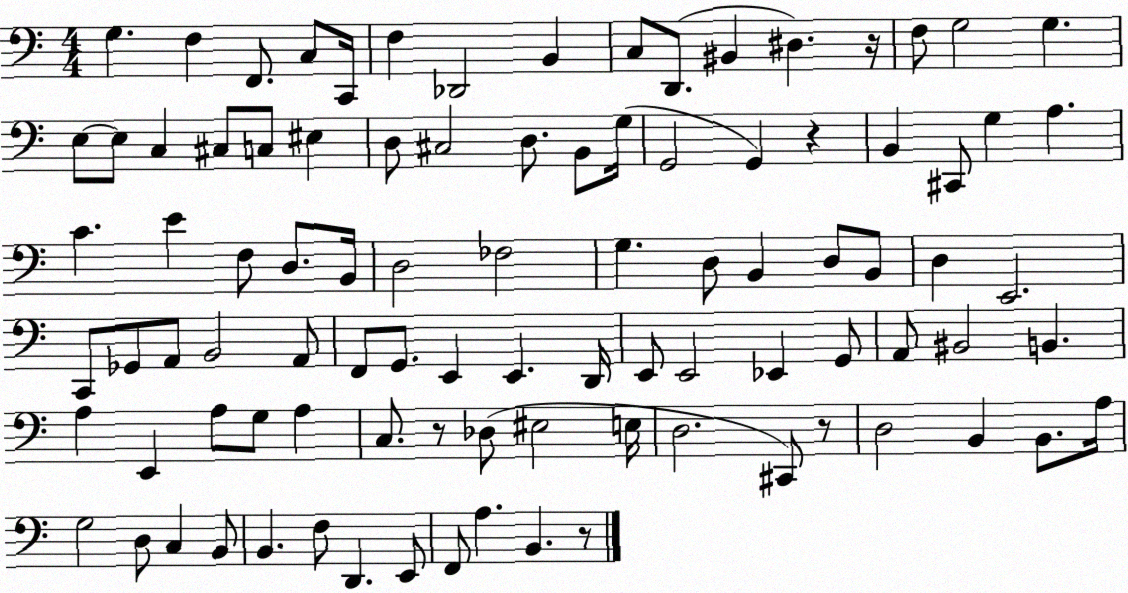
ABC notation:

X:1
T:
M:4/4
L:1/8
K:C clef=bass
G,3 F,2 F,,3/2 C, C,,/2 | F,2 _D,,4 B,,2 | C, (D,,3/2 ^B,,2 ^D,3) z/2 | F, G,4 G,3 |
E,- E, C,2 ^C, =C, ^E,2 | D, ^C,4 D,3/2 B,, (G,/2 | G,,4 G,,2) z2 | B,,2 ^C,, G,2 A,3 |
C3 E2 F, D,3/2 B,,/2 | D,4 _F,4 | G,3 D, B,,2 D, B,, | D,2 E,,6 |
C,, _G,, A,, B,,4 A,, | F,, G,,3/2 E,,2 E,,3 D,,/2 | E,, E,,4 _E,,2 G,, | A,, ^B,,4 =B,,3 |
A,2 E,,2 A, G, A,2 | C,3/2 z (_D, ^E,4 =E,/2 | D,6 ^C,,) z | D,4 B,,2 B,,3/2 A,/2 |
G,4 D, C,2 B,, | B,,3 F, D,,3 E,, | F,, A,3 B,,3 z |]